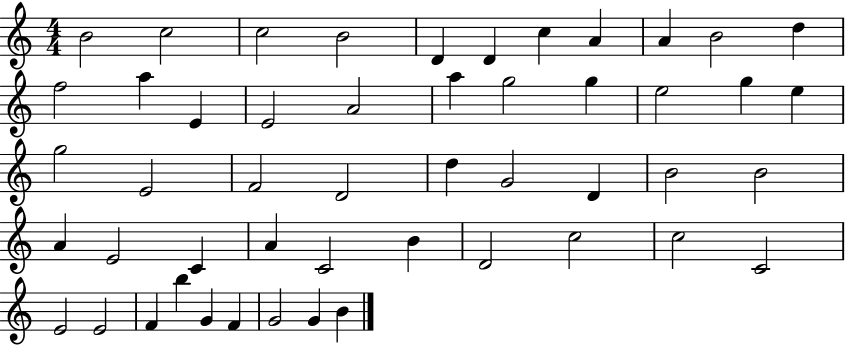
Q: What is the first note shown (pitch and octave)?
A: B4